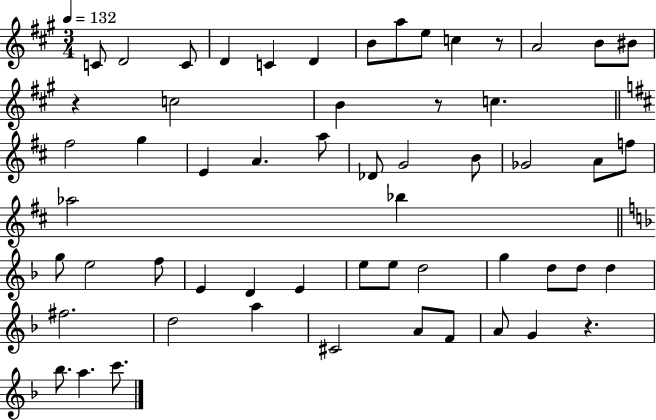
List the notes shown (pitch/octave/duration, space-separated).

C4/e D4/h C4/e D4/q C4/q D4/q B4/e A5/e E5/e C5/q R/e A4/h B4/e B#4/e R/q C5/h B4/q R/e C5/q. F#5/h G5/q E4/q A4/q. A5/e Db4/e G4/h B4/e Gb4/h A4/e F5/e Ab5/h Bb5/q G5/e E5/h F5/e E4/q D4/q E4/q E5/e E5/e D5/h G5/q D5/e D5/e D5/q F#5/h. D5/h A5/q C#4/h A4/e F4/e A4/e G4/q R/q. Bb5/e. A5/q. C6/e.